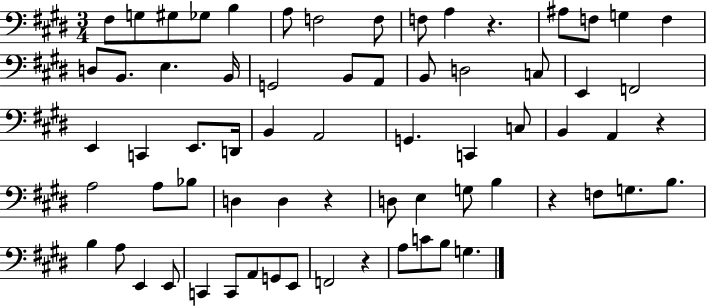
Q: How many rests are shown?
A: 5